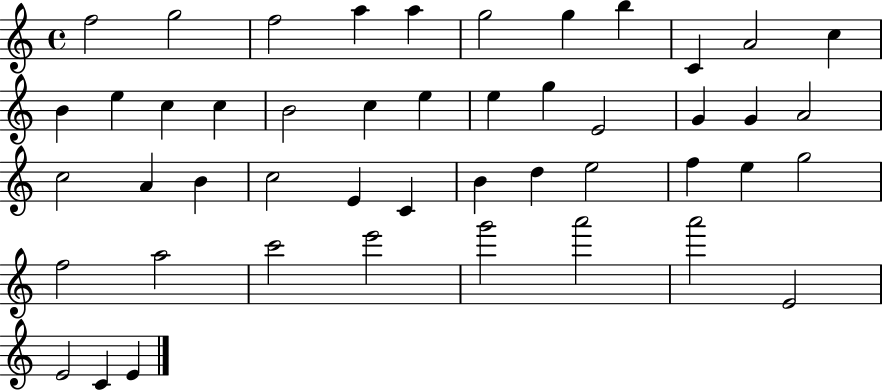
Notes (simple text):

F5/h G5/h F5/h A5/q A5/q G5/h G5/q B5/q C4/q A4/h C5/q B4/q E5/q C5/q C5/q B4/h C5/q E5/q E5/q G5/q E4/h G4/q G4/q A4/h C5/h A4/q B4/q C5/h E4/q C4/q B4/q D5/q E5/h F5/q E5/q G5/h F5/h A5/h C6/h E6/h G6/h A6/h A6/h E4/h E4/h C4/q E4/q